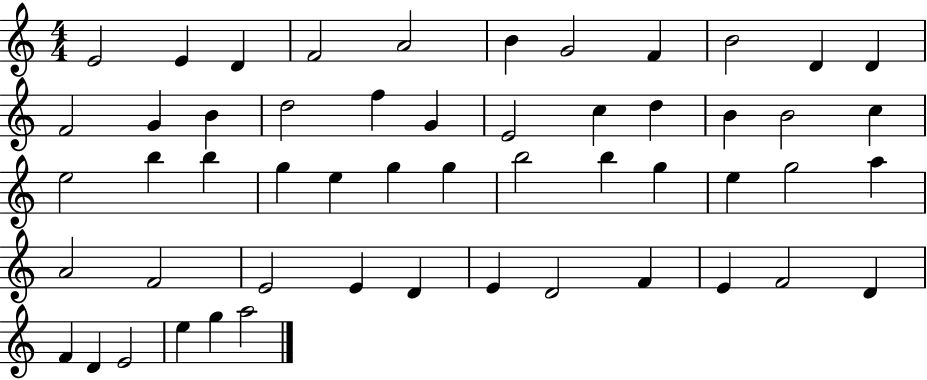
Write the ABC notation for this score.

X:1
T:
M:4/4
L:1/8
K:C
E4 E2 D2 | F4 A4 | B2 G4 F2 | B4 D2 D2 |
F4 G2 B2 | d4 f2 G2 | E4 c2 d2 | B2 B4 c2 |
e4 b2 b2 | g2 e2 g2 g2 | b4 b2 g2 | e2 g4 a2 |
A4 F4 | E4 E2 D2 | E2 D4 F2 | E2 F4 D2 |
F2 D2 E4 | e2 g2 a4 |]